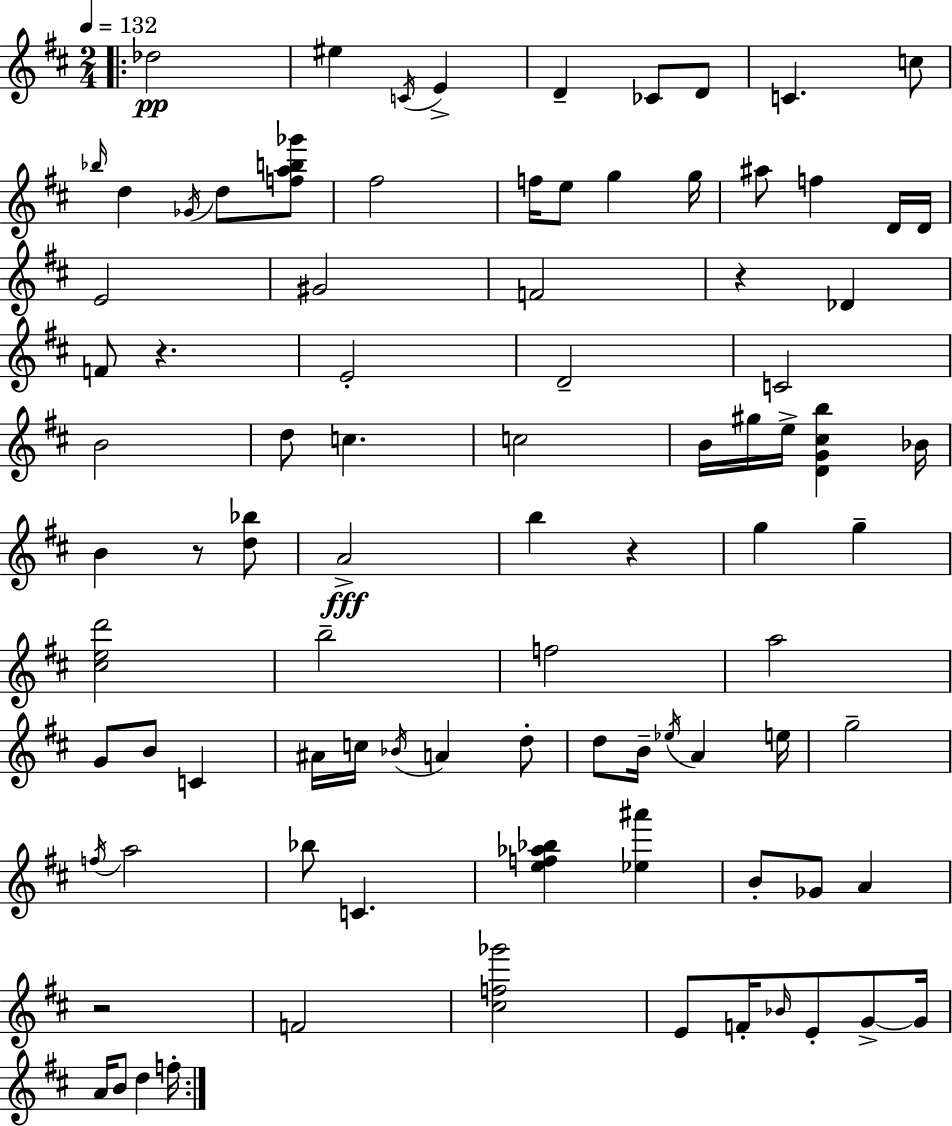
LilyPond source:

{
  \clef treble
  \numericTimeSignature
  \time 2/4
  \key d \major
  \tempo 4 = 132
  \repeat volta 2 { \bar ".|:" des''2\pp | eis''4 \acciaccatura { c'16 } e'4-> | d'4-- ces'8 d'8 | c'4. c''8 | \break \grace { bes''16 } d''4 \acciaccatura { ges'16 } d''8 <f'' a'' b'' ges'''>8 | fis''2 | f''16 e''8 g''4 g''16 | ais''8 f''4 d'16 d'16 | \break e'2 | gis'2 | f'2 | r4 des'4 | \break f'8 r4. | e'2-. | d'2-- | c'2 | \break b'2 | d''8 c''4. | c''2 | b'16 gis''16 e''16-> <d' g' cis'' b''>4 bes'16 | \break b'4 r8 <d'' bes''>8 | a'2->\fff | b''4 r4 | g''4 g''4-- | \break <cis'' e'' d'''>2 | b''2-- | f''2 | a''2 | \break g'8 b'8 c'4 | ais'16 c''16 \acciaccatura { bes'16 } a'4 d''8-. | d''8 b'16-- \acciaccatura { ees''16 } a'4 e''16 | g''2-- | \break \acciaccatura { f''16 } a''2 | bes''8 c'4. | <e'' f'' aes'' bes''>4 <ees'' ais'''>4 | b'8-. ges'8 a'4 | \break r2 | f'2 | <cis'' f'' ges'''>2 | e'8 f'16-. \grace { bes'16 } e'8-. g'8->~ g'16 | \break a'16 b'8 d''4 f''16-. | }
}